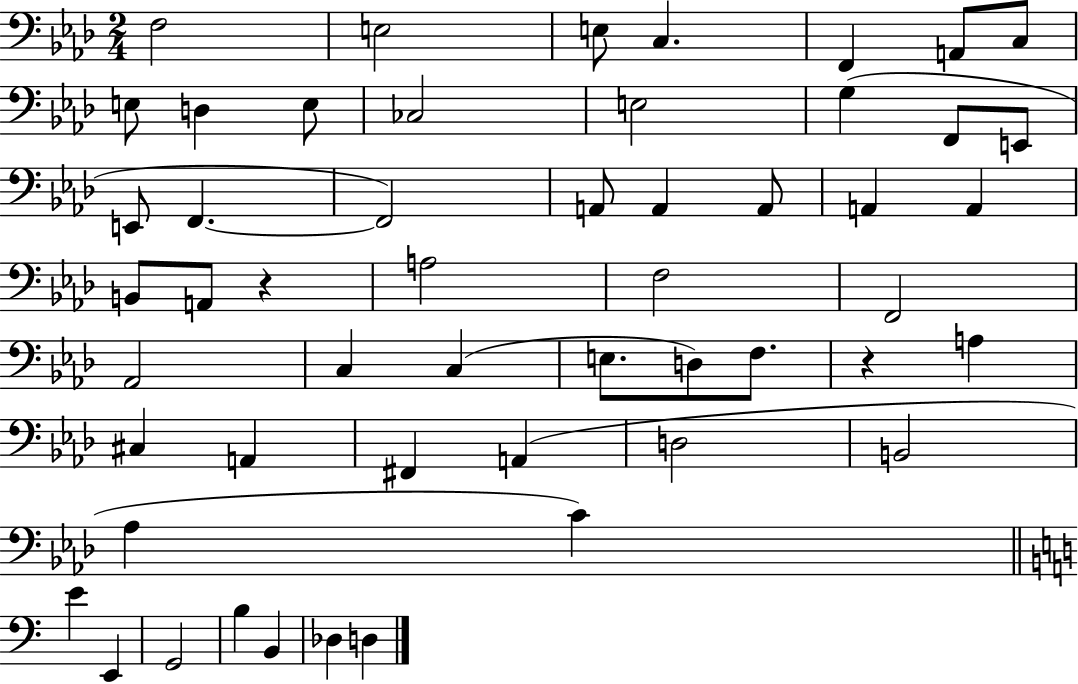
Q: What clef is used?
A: bass